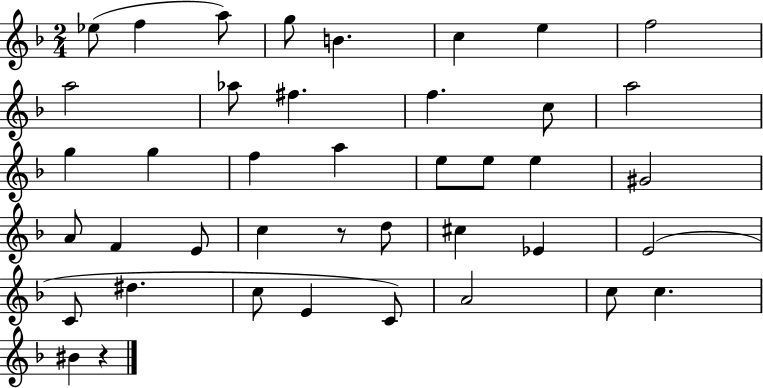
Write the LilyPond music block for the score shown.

{
  \clef treble
  \numericTimeSignature
  \time 2/4
  \key f \major
  ees''8( f''4 a''8) | g''8 b'4. | c''4 e''4 | f''2 | \break a''2 | aes''8 fis''4. | f''4. c''8 | a''2 | \break g''4 g''4 | f''4 a''4 | e''8 e''8 e''4 | gis'2 | \break a'8 f'4 e'8 | c''4 r8 d''8 | cis''4 ees'4 | e'2( | \break c'8 dis''4. | c''8 e'4 c'8) | a'2 | c''8 c''4. | \break bis'4 r4 | \bar "|."
}